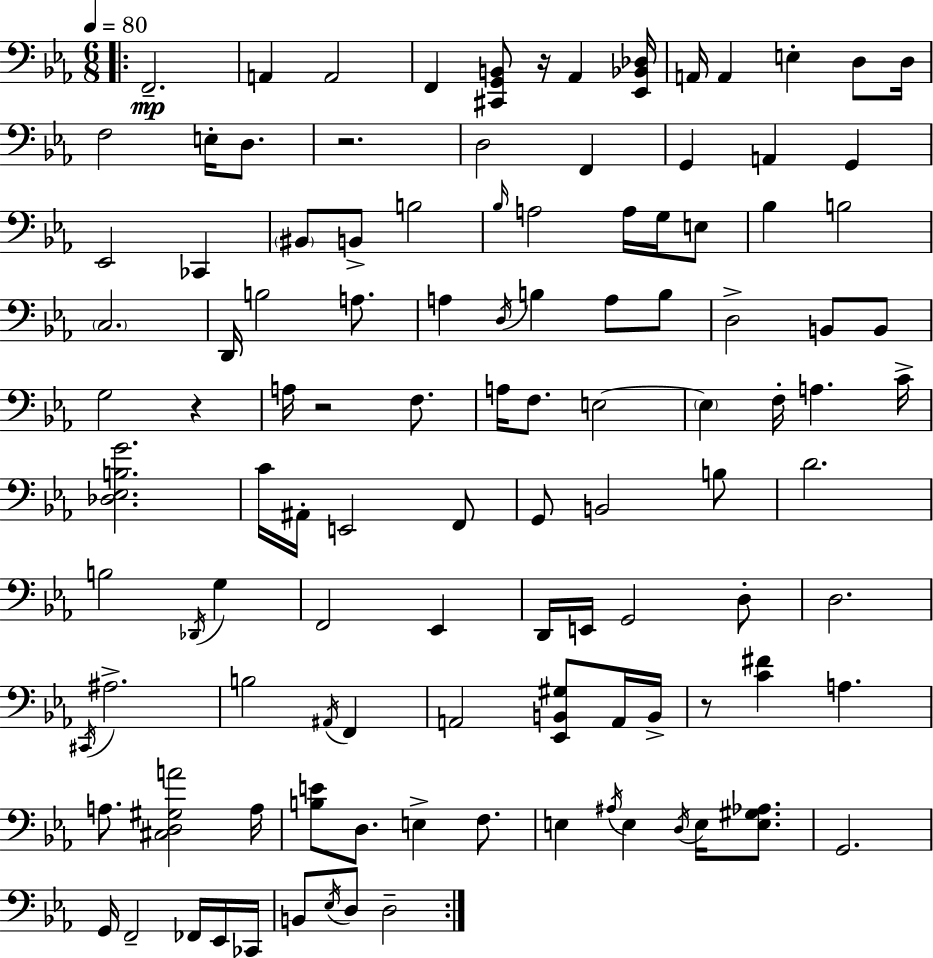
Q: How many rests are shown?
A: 5